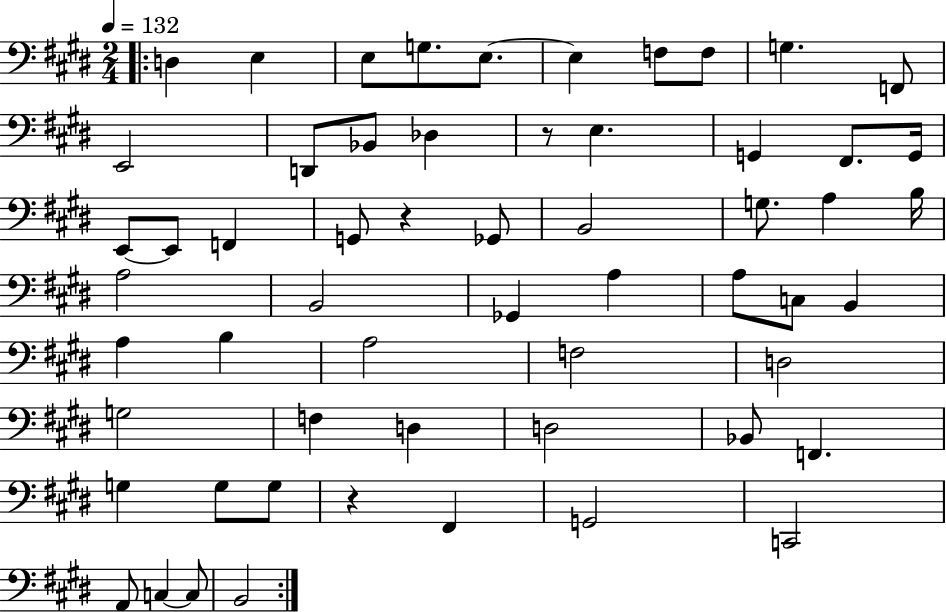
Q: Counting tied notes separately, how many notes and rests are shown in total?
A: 58